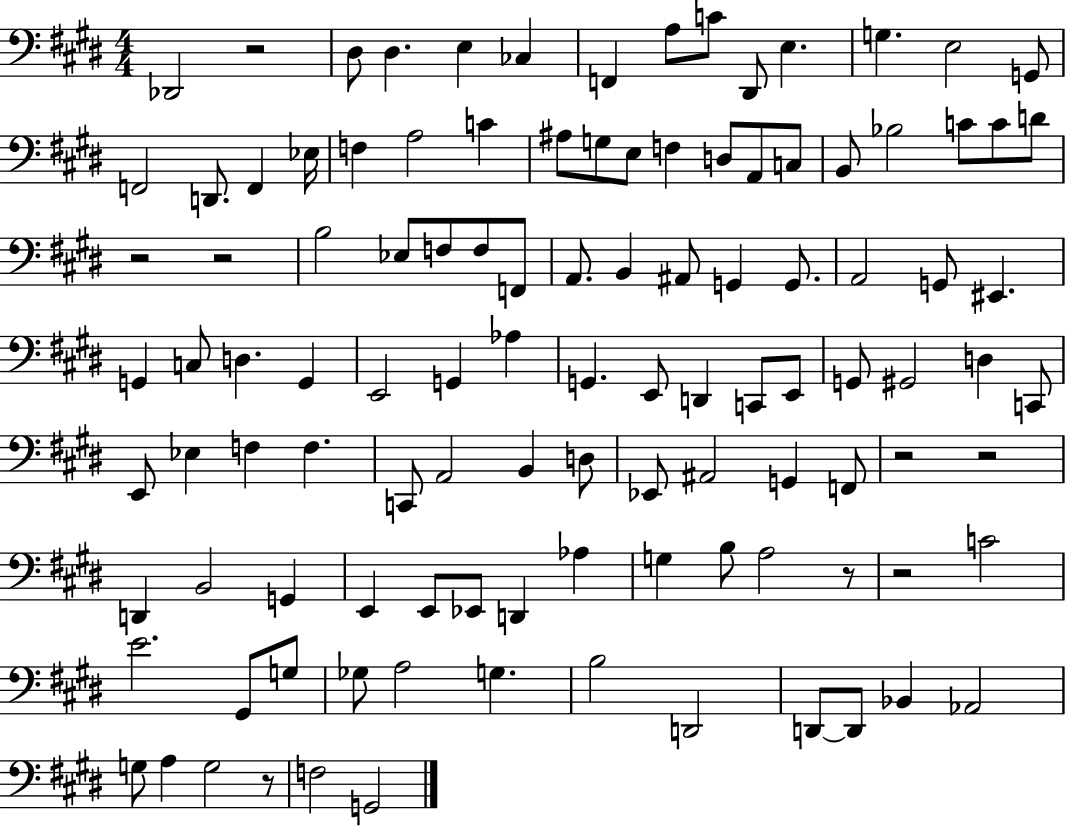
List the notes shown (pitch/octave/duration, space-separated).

Db2/h R/h D#3/e D#3/q. E3/q Cb3/q F2/q A3/e C4/e D#2/e E3/q. G3/q. E3/h G2/e F2/h D2/e. F2/q Eb3/s F3/q A3/h C4/q A#3/e G3/e E3/e F3/q D3/e A2/e C3/e B2/e Bb3/h C4/e C4/e D4/e R/h R/h B3/h Eb3/e F3/e F3/e F2/e A2/e. B2/q A#2/e G2/q G2/e. A2/h G2/e E#2/q. G2/q C3/e D3/q. G2/q E2/h G2/q Ab3/q G2/q. E2/e D2/q C2/e E2/e G2/e G#2/h D3/q C2/e E2/e Eb3/q F3/q F3/q. C2/e A2/h B2/q D3/e Eb2/e A#2/h G2/q F2/e R/h R/h D2/q B2/h G2/q E2/q E2/e Eb2/e D2/q Ab3/q G3/q B3/e A3/h R/e R/h C4/h E4/h. G#2/e G3/e Gb3/e A3/h G3/q. B3/h D2/h D2/e D2/e Bb2/q Ab2/h G3/e A3/q G3/h R/e F3/h G2/h